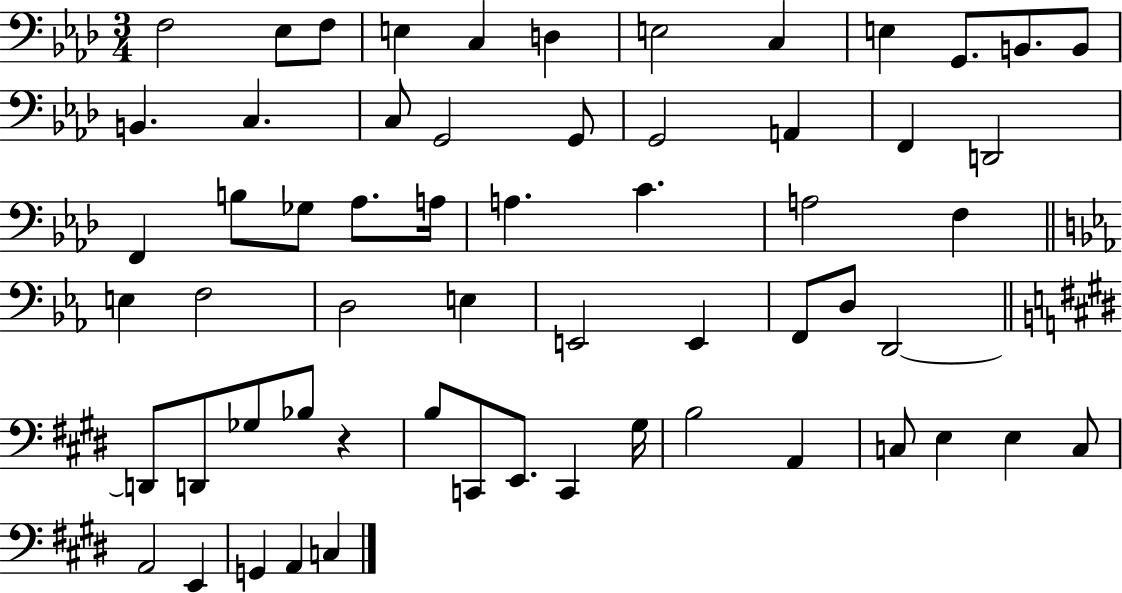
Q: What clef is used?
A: bass